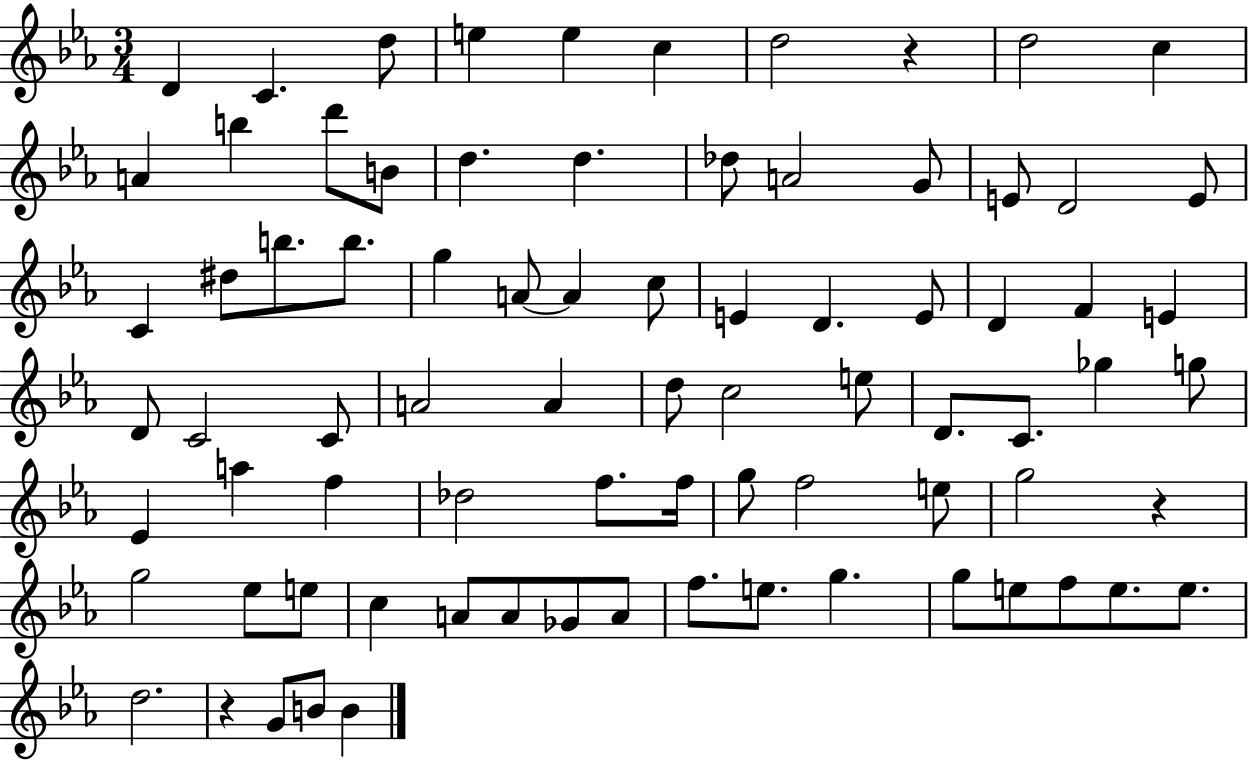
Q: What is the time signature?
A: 3/4